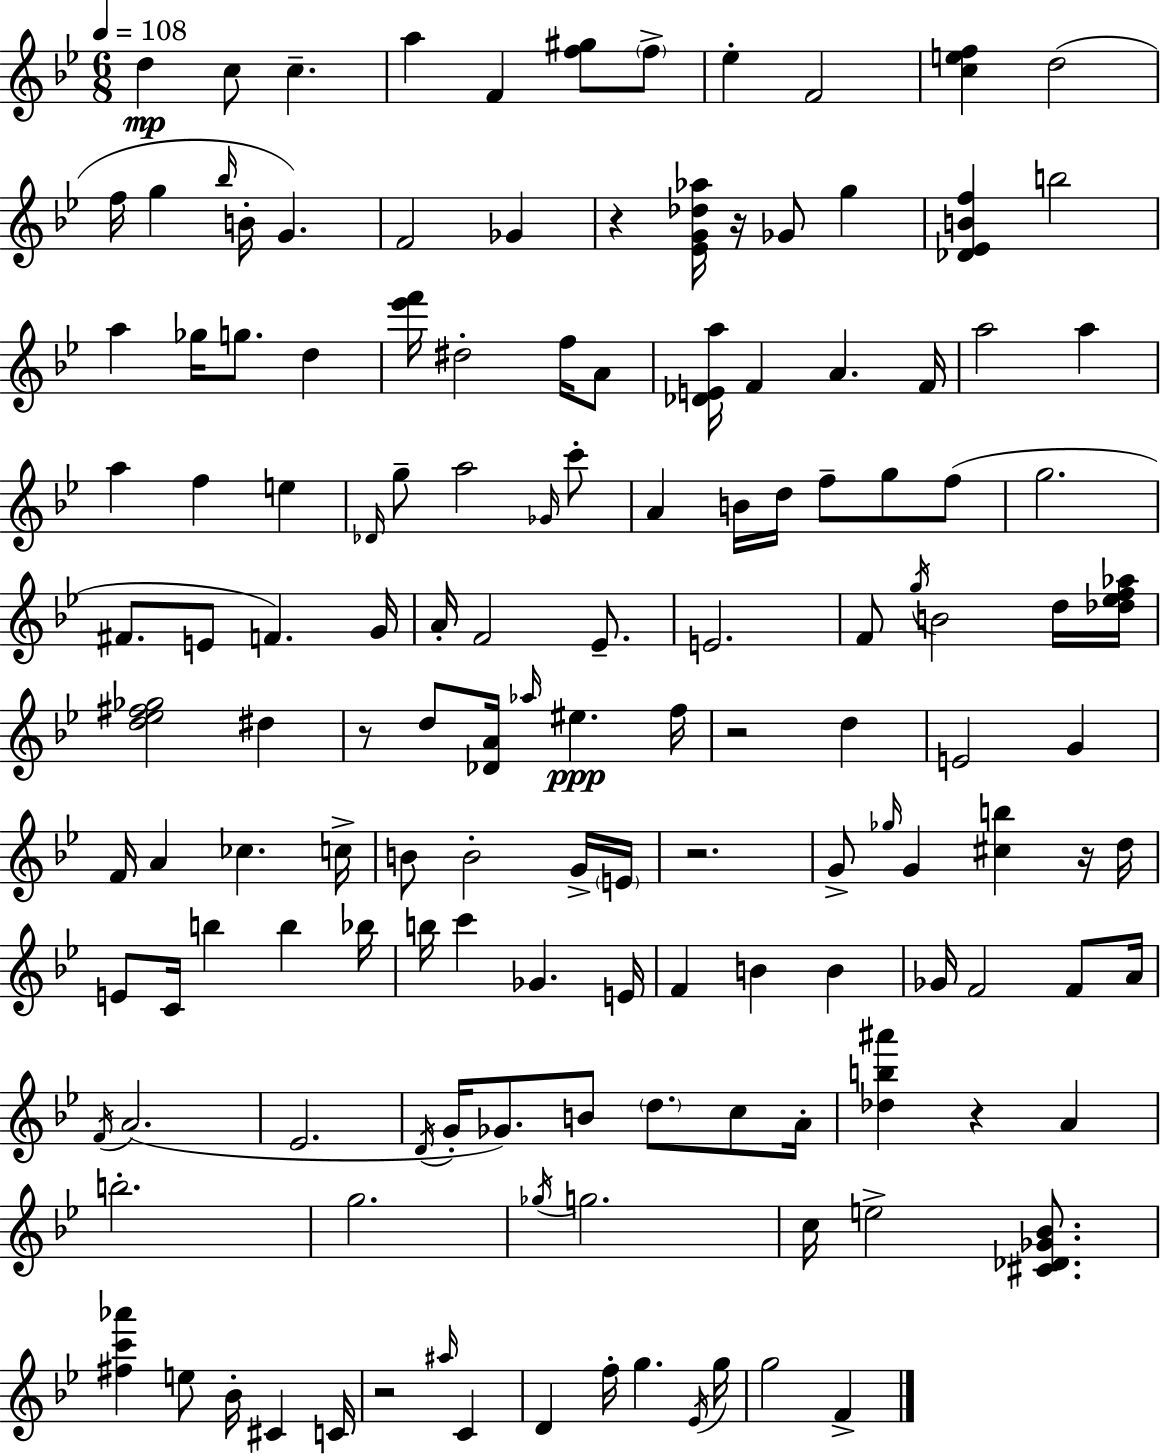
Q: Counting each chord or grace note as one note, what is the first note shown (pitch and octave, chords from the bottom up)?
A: D5